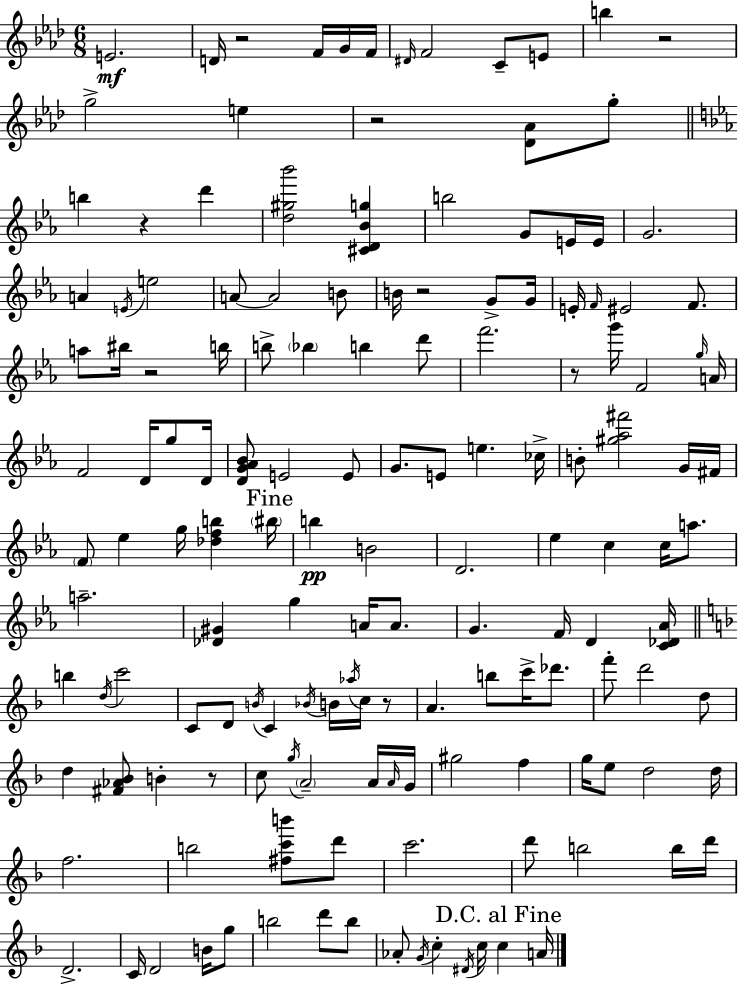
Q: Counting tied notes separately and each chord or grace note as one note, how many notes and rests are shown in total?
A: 150